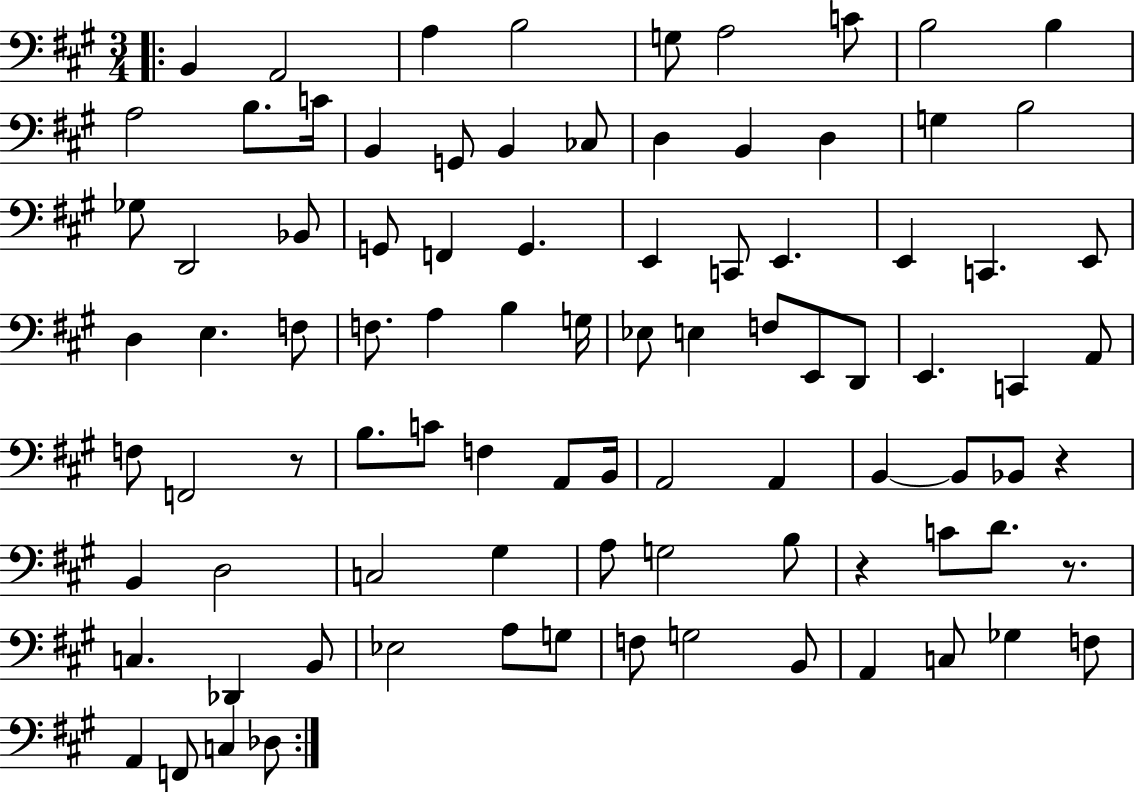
X:1
T:
M:3/4
L:1/8
K:A clef=bass
|: B,,2 A,,4 | A,2 B,4 | =G, A,4 =C | B,4 B,2 |
A,4 B,3/2 =C/2 | B,,2 =G,, B,,2 _C, | D,2 B,,2 D,2 | =G,2 B,4 |
_G, D,,4 _B,, | =G,, =F,,2 =G,,3 | E,,2 =C,, E,,3 | E,,2 =C,,3 E,, |
D,2 E,3 =F, | =F,3/2 A,2 B,2 =G,/2 | _E, =E,2 =F, =E,, D,, | E,,3 =C,,2 A,, |
=F, =F,,4 z | B,3/2 =C =F,2 A,, B,,/2 | A,,4 A,,2 | B,,2- B,, _B,, z2 |
B,,2 D,4 | =C,4 G,2 | A, =G,4 B, | z2 =C D3/2 z3/2 |
=C,3 _D,,2 B,, | _E,4 A, =G, | =F, =G,4 B,, | A,,2 =C, _G,2 =F, |
A,,2 =F,, =C,2 _D, :|